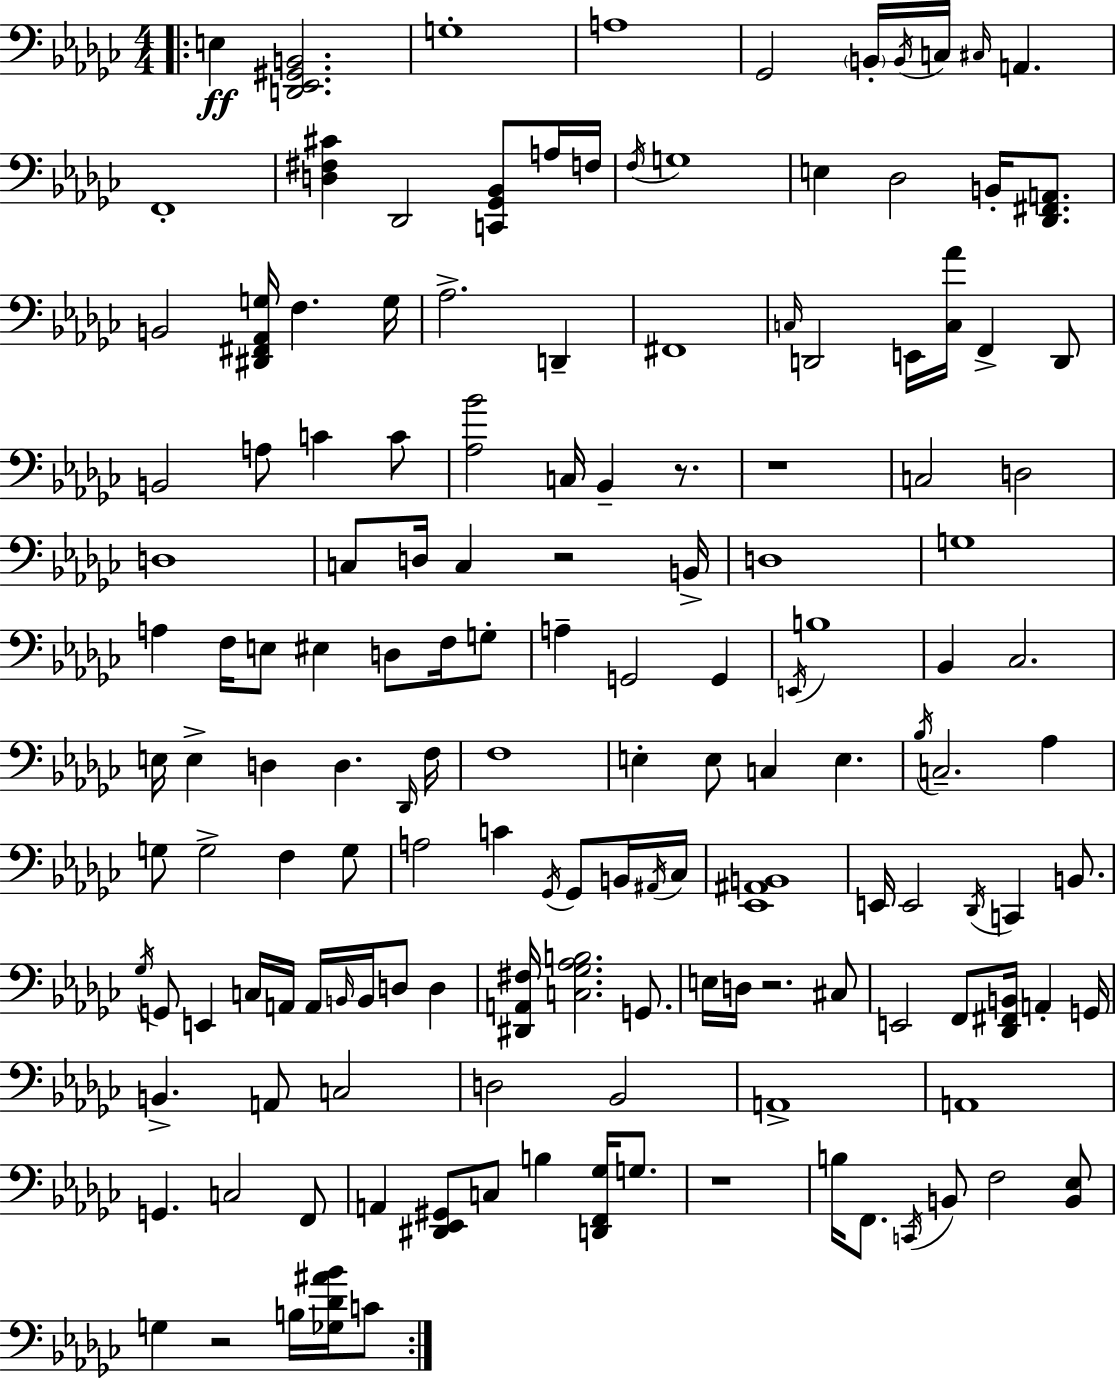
{
  \clef bass
  \numericTimeSignature
  \time 4/4
  \key ees \minor
  \repeat volta 2 { \bar ".|:" e4\ff <d, ees, gis, b,>2. | g1-. | a1 | ges,2 \parenthesize b,16-. \acciaccatura { b,16 } c16 \grace { cis16 } a,4. | \break f,1-. | <d fis cis'>4 des,2 <c, ges, bes,>8 a16 f16 | \acciaccatura { f16 } g1 | e4 des2 b,16-. <des, fis, a,>8. | \break b,2 <dis, fis, aes, g>16 f4. g16 | aes2.-> d,4-- | fis,1 | \grace { c16 } d,2 e,16 <c aes'>16 f,4-> d,8 | \break b,2 a8 c'4 c'8 | <aes bes'>2 c16 bes,4-- r8. | r1 | c2 d2 | \break d1 | c8 d16 c4 r2 b,16-> | d1 | g1 | \break a4 f16 e8 eis4 d8 f16 g8-. | a4-- g,2 g,4 | \acciaccatura { e,16 } b1 | bes,4 ces2. | \break e16 e4-> d4 d4. \grace { des,16 } f16 | f1 | e4-. e8 c4 e4. | \acciaccatura { bes16 } c2.-- aes4 | \break g8 g2-> f4 g8 | a2 c'4 \acciaccatura { ges,16 } ges,8 b,16 \acciaccatura { ais,16 } ces16 | <ees, ais, b,>1 | e,16 e,2 \acciaccatura { des,16 } c,4 b,8. | \break \acciaccatura { ges16 } g,8 e,4 c16 a,16 a,16 \grace { b,16 } b,16 d8 d4 | <dis, a, fis>16 <c ges aes b>2. g,8. | e16 d16 r2. cis8 | e,2 f,8 <des, fis, b,>16 a,4-. g,16 | \break b,4.-> a,8 c2 | d2 bes,2 | a,1-> | a,1 | \break g,4. c2 f,8 | a,4 <dis, ees, gis,>8 c8 b4 <d, f, ges>16 g8. | r1 | b16 f,8. \acciaccatura { c,16 } b,8 f2 <b, ees>8 | \break g4 r2 b16 <ges des' ais' bes'>16 c'8 | }
}